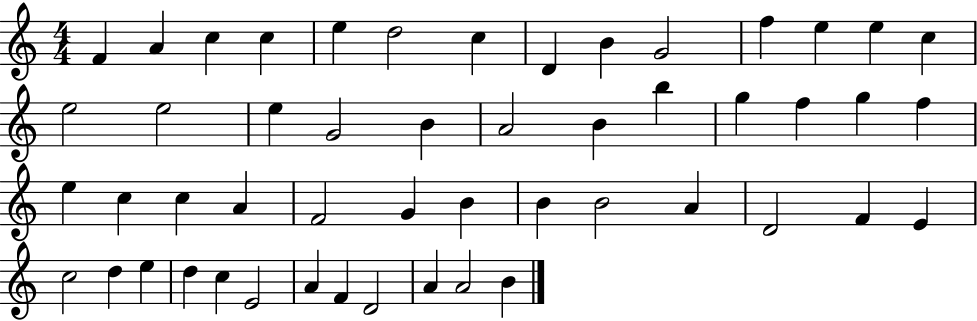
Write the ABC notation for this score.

X:1
T:
M:4/4
L:1/8
K:C
F2 A2 c2 c2 | e2 d4 c2 | D2 B2 G4 | f2 e2 e2 c2 |
e4 e4 | e2 G4 B2 | A4 B2 b2 | g2 f2 g2 f2 |
e2 c2 c2 A2 | F4 G2 B2 | B2 B4 A2 | D4 F2 E2 |
c4 d2 e2 | d2 c2 E4 | A2 F2 D4 | A2 A4 B2 |]